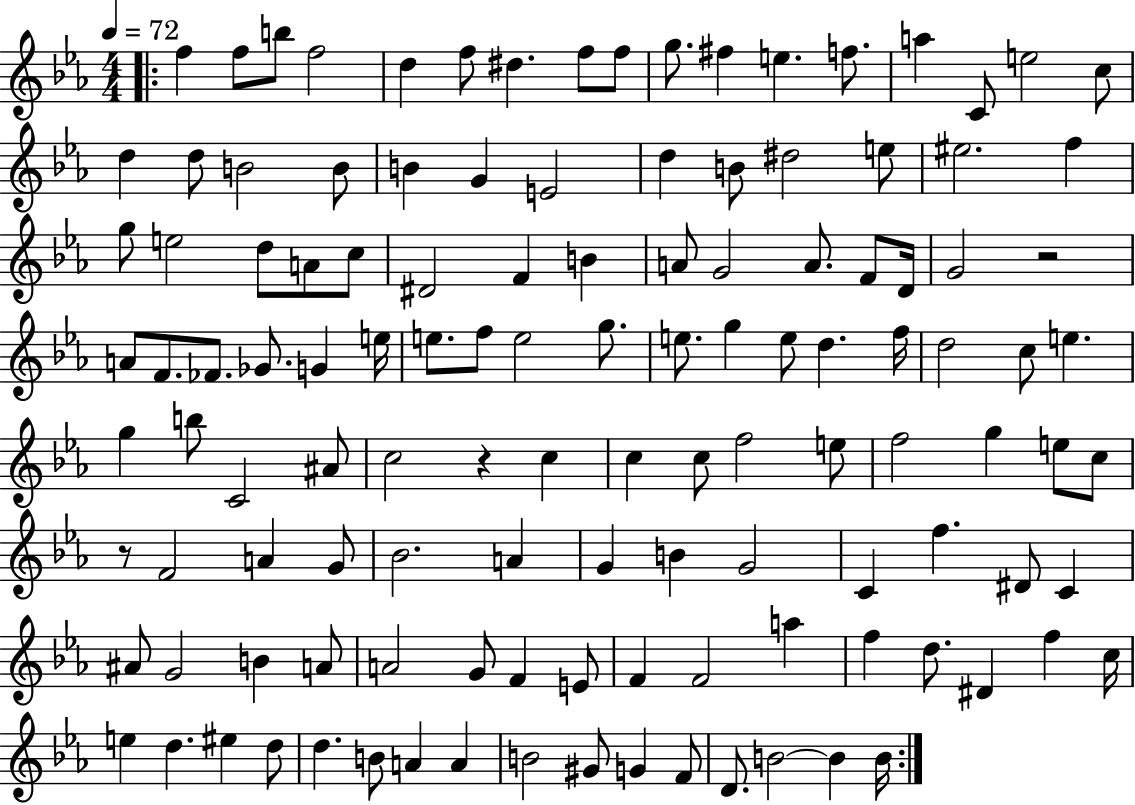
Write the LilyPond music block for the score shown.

{
  \clef treble
  \numericTimeSignature
  \time 4/4
  \key ees \major
  \tempo 4 = 72
  \repeat volta 2 { \bar ".|:" f''4 f''8 b''8 f''2 | d''4 f''8 dis''4. f''8 f''8 | g''8. fis''4 e''4. f''8. | a''4 c'8 e''2 c''8 | \break d''4 d''8 b'2 b'8 | b'4 g'4 e'2 | d''4 b'8 dis''2 e''8 | eis''2. f''4 | \break g''8 e''2 d''8 a'8 c''8 | dis'2 f'4 b'4 | a'8 g'2 a'8. f'8 d'16 | g'2 r2 | \break a'8 f'8. fes'8. ges'8. g'4 e''16 | e''8. f''8 e''2 g''8. | e''8. g''4 e''8 d''4. f''16 | d''2 c''8 e''4. | \break g''4 b''8 c'2 ais'8 | c''2 r4 c''4 | c''4 c''8 f''2 e''8 | f''2 g''4 e''8 c''8 | \break r8 f'2 a'4 g'8 | bes'2. a'4 | g'4 b'4 g'2 | c'4 f''4. dis'8 c'4 | \break ais'8 g'2 b'4 a'8 | a'2 g'8 f'4 e'8 | f'4 f'2 a''4 | f''4 d''8. dis'4 f''4 c''16 | \break e''4 d''4. eis''4 d''8 | d''4. b'8 a'4 a'4 | b'2 gis'8 g'4 f'8 | d'8. b'2~ b'4 b'16 | \break }
}